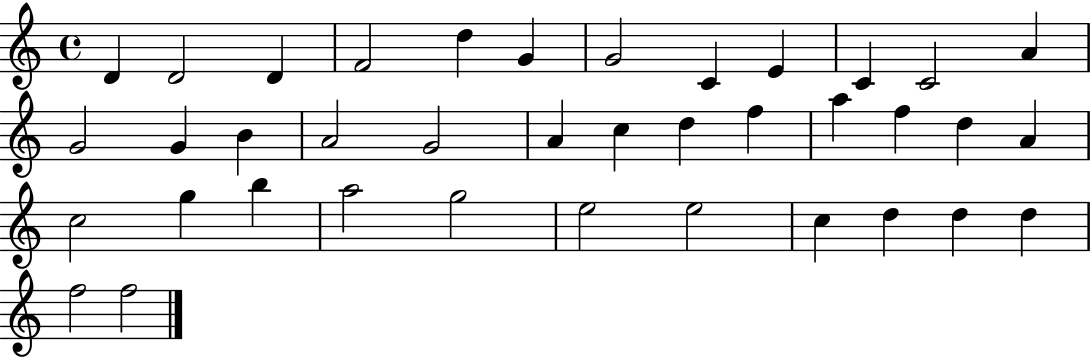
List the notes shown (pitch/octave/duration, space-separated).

D4/q D4/h D4/q F4/h D5/q G4/q G4/h C4/q E4/q C4/q C4/h A4/q G4/h G4/q B4/q A4/h G4/h A4/q C5/q D5/q F5/q A5/q F5/q D5/q A4/q C5/h G5/q B5/q A5/h G5/h E5/h E5/h C5/q D5/q D5/q D5/q F5/h F5/h